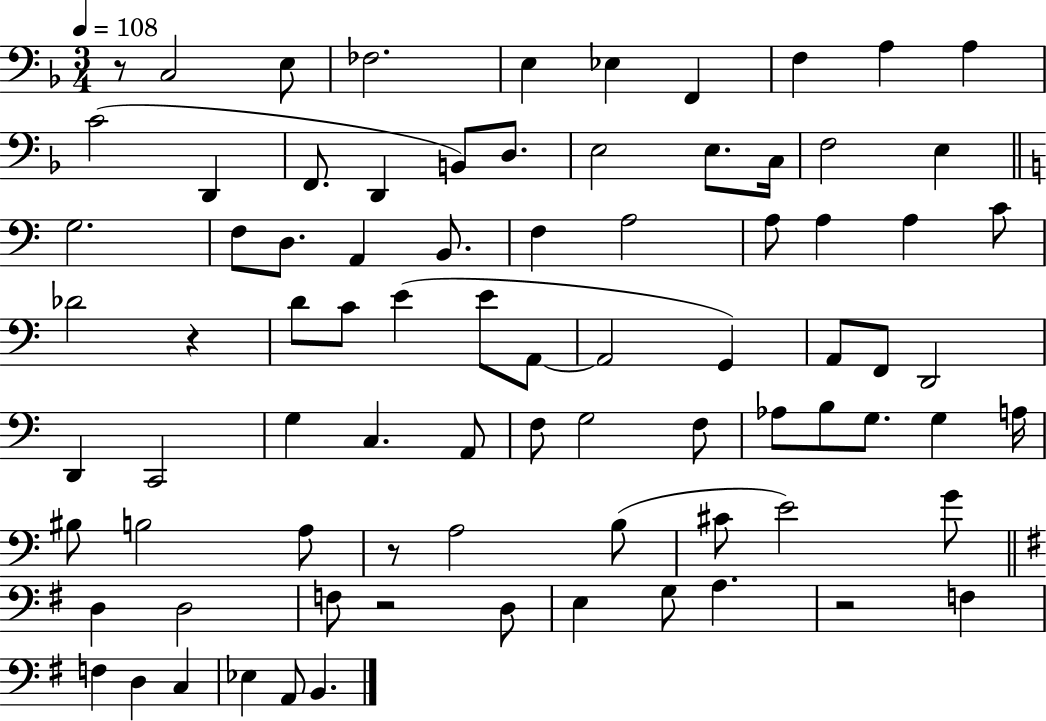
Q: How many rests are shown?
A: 5